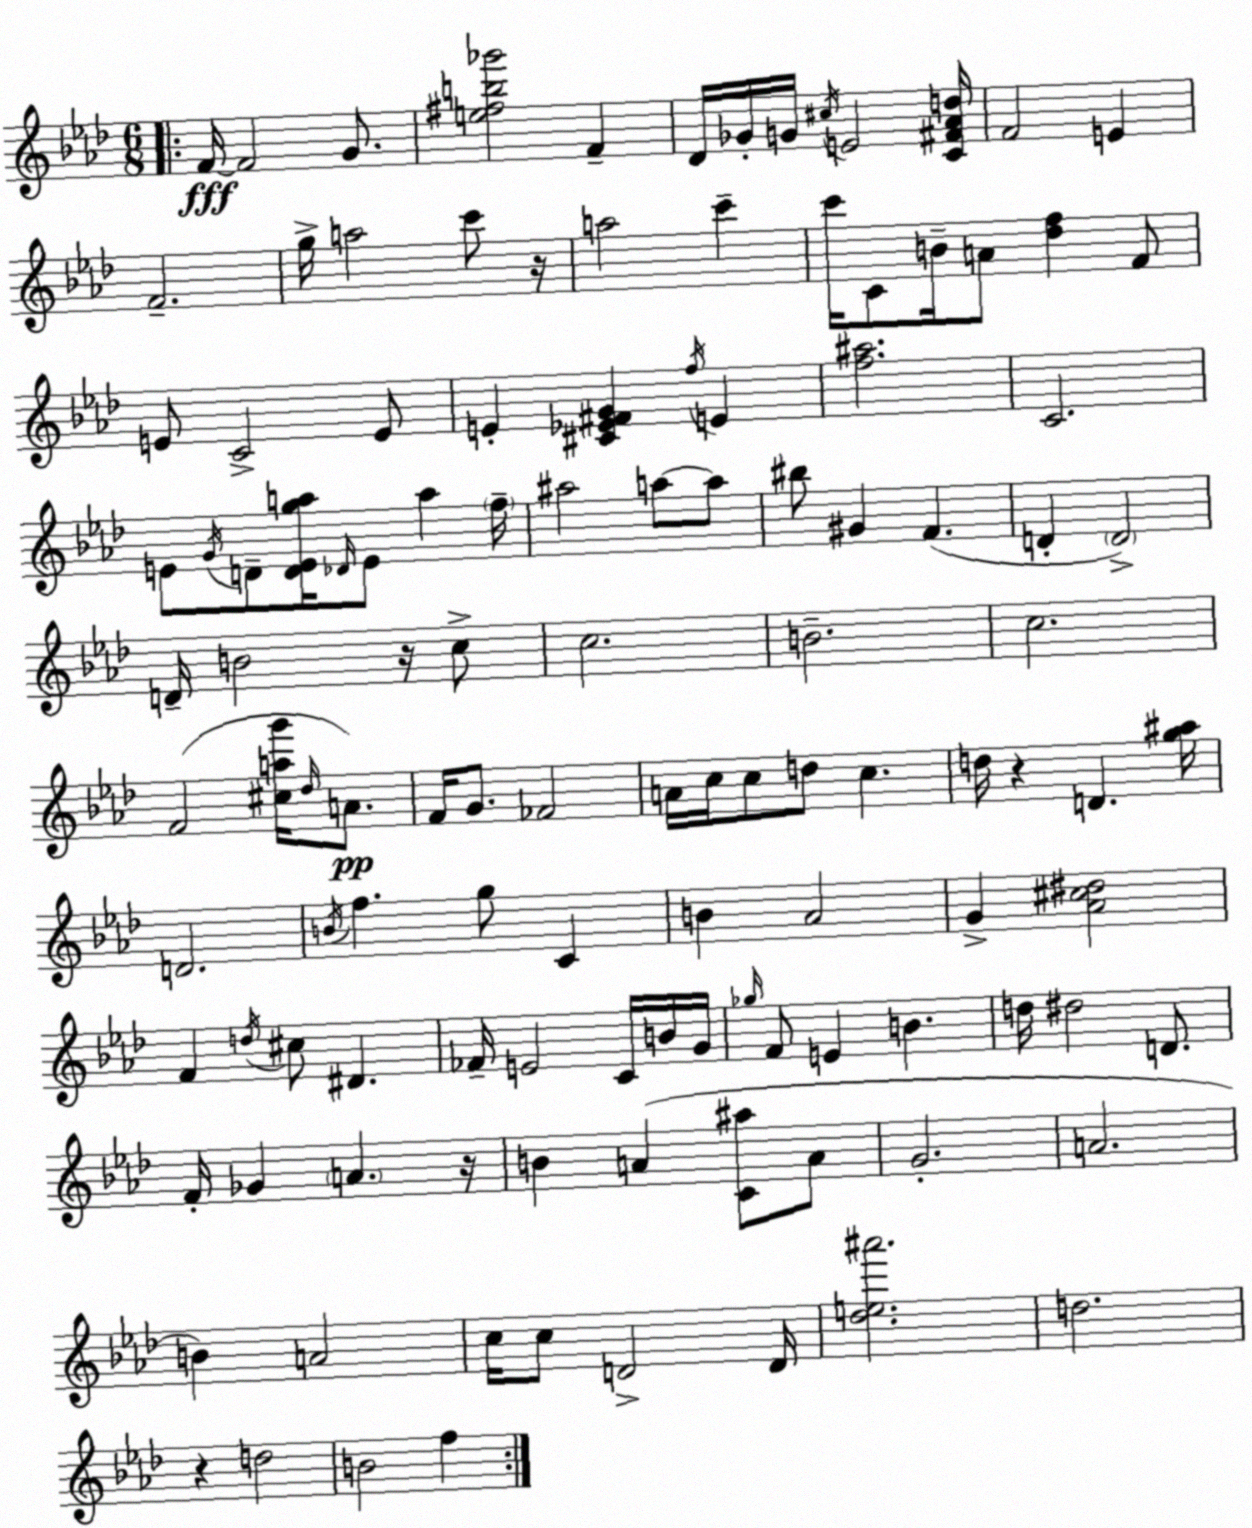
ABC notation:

X:1
T:
M:6/8
L:1/8
K:Fm
|: !fff!F/2- F4 G3/2 | [=e^f=b_g']4 !tenuto!=F2 | D/2 ._G/2 =G/2 {/^c/2} =E4 [=C^FA=d]/2 | F4 =E2 |
!tenuto!F6 | !accent!g/2 =a4 c' z/2 | =a4 !tenuto!c'2 | c'/2 C !tenuto!=B/2 =A [df]2 F |
=E !accent!C4 =E | .=E2 [^C_E^FG]2 {/=f/2} =E2 | [f^a]6 | C6 |
=E {/G/2} !tenuto!=D [=D=Eg=a]/2 {_D/2} =E =a2 !tenuto!f/2 | ^a4 =a- =a | ^b ^G2 (F3 | .=D2 !accent!=D4) |
!tenuto!=D/2 =B4 z/2 !accent!c | c6 | !tenuto!=B6 | c6 |
(F4 [^c=ag']/2 {d/2} !pp!=A3/2) | F/2 G3/2 _F4 | =A/2 c/2 c =d c3 | =d/2 z2 =D3 [g^a]/2 |
=D6 | {/=B/2} f3 g C2 | =B2 A4 | !accent!G2 [A^c^d]4 |
F2 {/=d/2} ^c ^D3 | !tenuto!_F/2 =E4 C/2 =B/2 G/2 | {_g/2} F =E2 =B3 | =d/2 ^d4 =D3/2 |
.F/2 _G2 =A3 z/2 | =B2 (=A2 [C^a] =A | .G6 | =A6 |
=B2) =A4 | c/2 c !accent!=D4 =D/2 | [d=e^a']6 | =d6 |
z2 =d4 | =B4 f2 :|